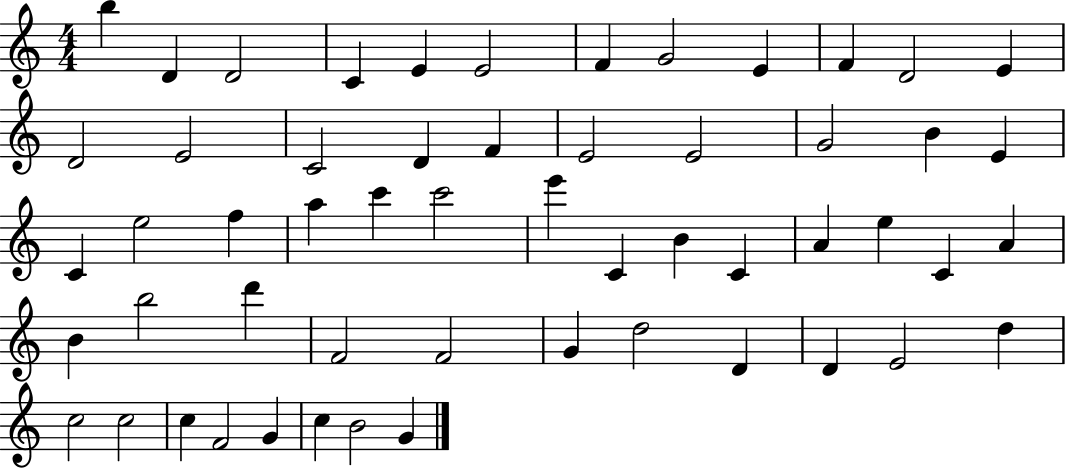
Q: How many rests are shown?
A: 0